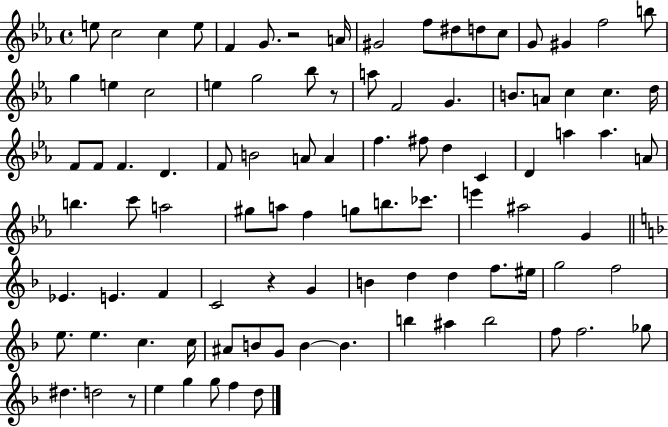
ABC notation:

X:1
T:
M:C
L:1/8
K:Eb
=e c4 c2 =e | F2 G3/2 z4 =A/2 | ^G4 f ^d =d c | G ^G2 f4 =b |
g2 =e2 c4 | =e2 g4 b z | =a F4 G3 | =B3/2 =A c2 c3 d/2 |
F F F3 D3 | F =B4 =A =A2 | f3 ^f d2 C2 | D2 =a2 =a3 =A |
=b3 c' =a4 | ^g =a f2 =g =b3/2 _c'3/2 | =e'2 ^a4 G2 ||
K:F
_E3 =E3 F2 | C4 z2 G2 | =B2 d2 d2 f3/2 ^e/2 | g4 f4 |
e3/2 e3 c3 c/2 | ^A =B G =B2- =B3 | =b2 ^a2 =b4 | f f6 _g |
^d3 =d4 z | e2 g2 g f2 d |]